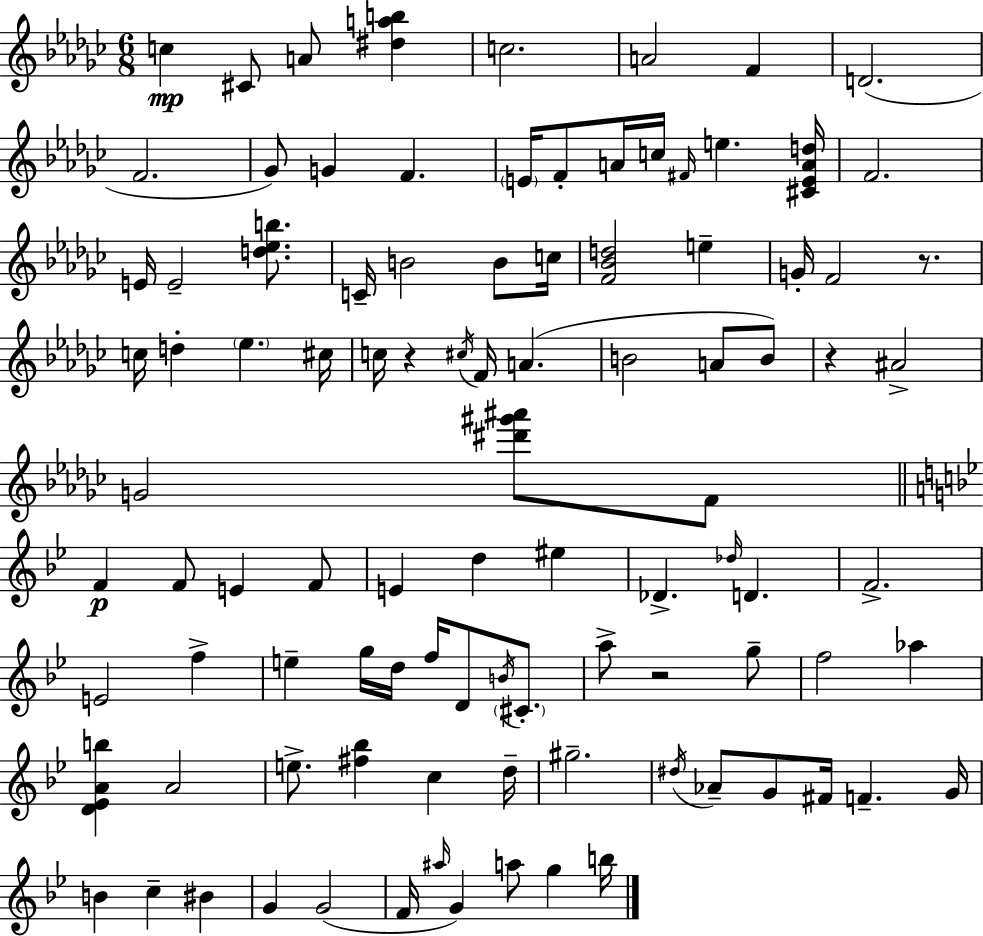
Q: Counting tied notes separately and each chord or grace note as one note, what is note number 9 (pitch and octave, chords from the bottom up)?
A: F4